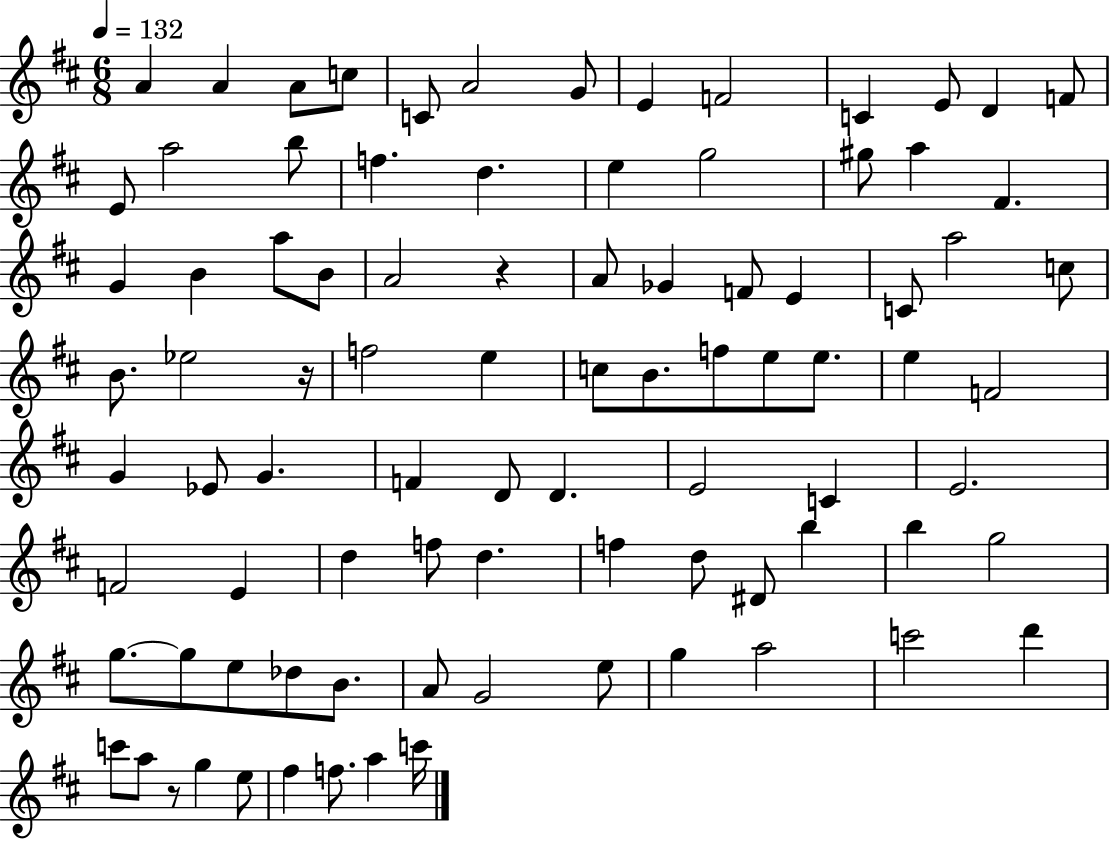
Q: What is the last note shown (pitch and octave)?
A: C6